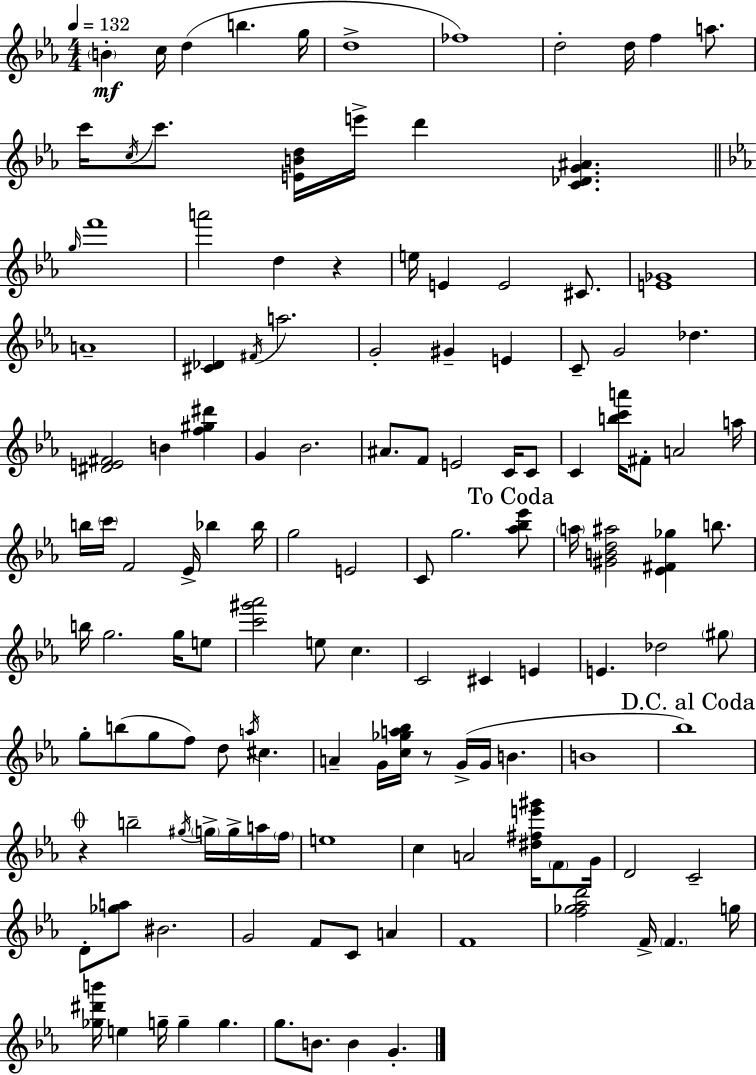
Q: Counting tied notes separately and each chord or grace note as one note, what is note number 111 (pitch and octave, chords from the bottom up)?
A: [Gb5,A5]